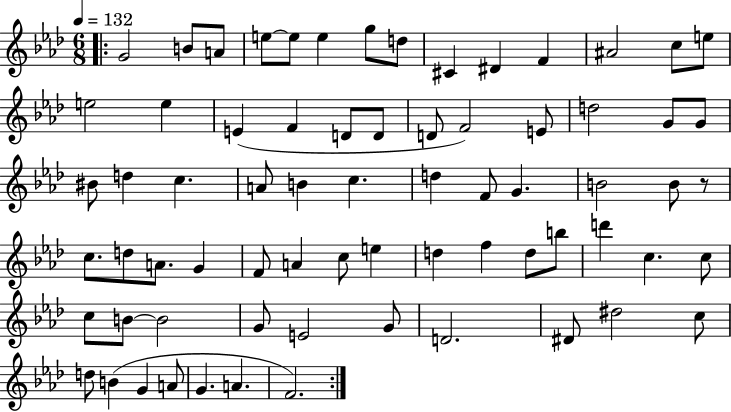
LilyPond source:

{
  \clef treble
  \numericTimeSignature
  \time 6/8
  \key aes \major
  \tempo 4 = 132
  \repeat volta 2 { \bar ".|:" g'2 b'8 a'8 | e''8~ e''8 e''4 g''8 d''8 | cis'4 dis'4 f'4 | ais'2 c''8 e''8 | \break e''2 e''4 | e'4( f'4 d'8 d'8 | d'8 f'2) e'8 | d''2 g'8 g'8 | \break bis'8 d''4 c''4. | a'8 b'4 c''4. | d''4 f'8 g'4. | b'2 b'8 r8 | \break c''8. d''8 a'8. g'4 | f'8 a'4 c''8 e''4 | d''4 f''4 d''8 b''8 | d'''4 c''4. c''8 | \break c''8 b'8~ b'2 | g'8 e'2 g'8 | d'2. | dis'8 dis''2 c''8 | \break d''8 b'4( g'4 a'8 | g'4. a'4. | f'2.) | }
}